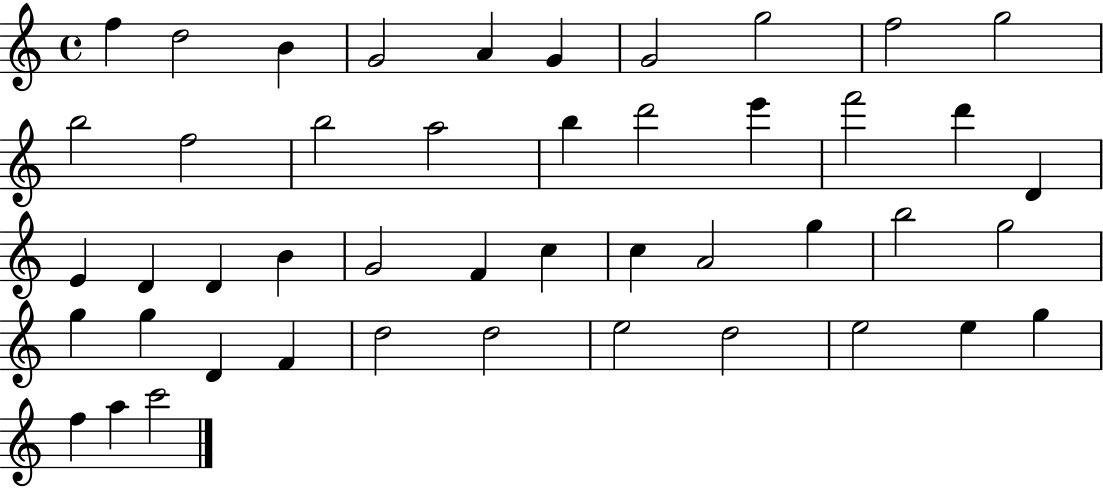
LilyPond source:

{
  \clef treble
  \time 4/4
  \defaultTimeSignature
  \key c \major
  f''4 d''2 b'4 | g'2 a'4 g'4 | g'2 g''2 | f''2 g''2 | \break b''2 f''2 | b''2 a''2 | b''4 d'''2 e'''4 | f'''2 d'''4 d'4 | \break e'4 d'4 d'4 b'4 | g'2 f'4 c''4 | c''4 a'2 g''4 | b''2 g''2 | \break g''4 g''4 d'4 f'4 | d''2 d''2 | e''2 d''2 | e''2 e''4 g''4 | \break f''4 a''4 c'''2 | \bar "|."
}